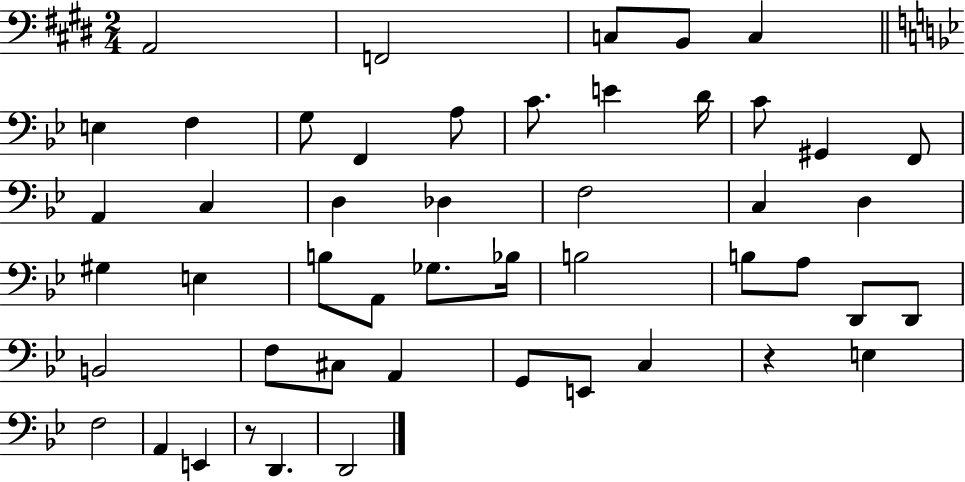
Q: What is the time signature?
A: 2/4